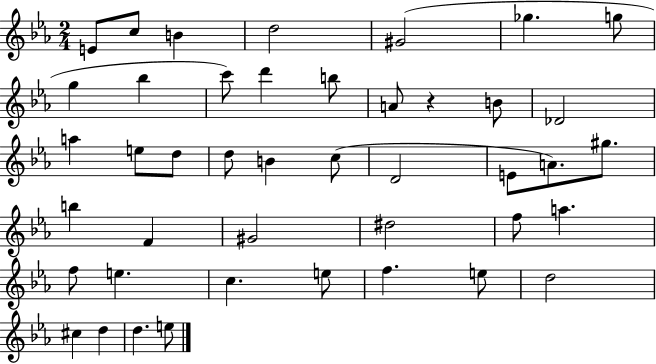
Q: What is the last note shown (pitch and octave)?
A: E5